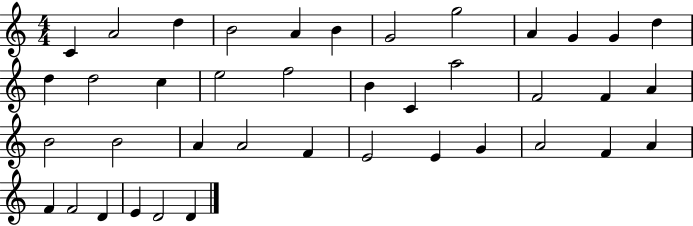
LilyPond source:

{
  \clef treble
  \numericTimeSignature
  \time 4/4
  \key c \major
  c'4 a'2 d''4 | b'2 a'4 b'4 | g'2 g''2 | a'4 g'4 g'4 d''4 | \break d''4 d''2 c''4 | e''2 f''2 | b'4 c'4 a''2 | f'2 f'4 a'4 | \break b'2 b'2 | a'4 a'2 f'4 | e'2 e'4 g'4 | a'2 f'4 a'4 | \break f'4 f'2 d'4 | e'4 d'2 d'4 | \bar "|."
}